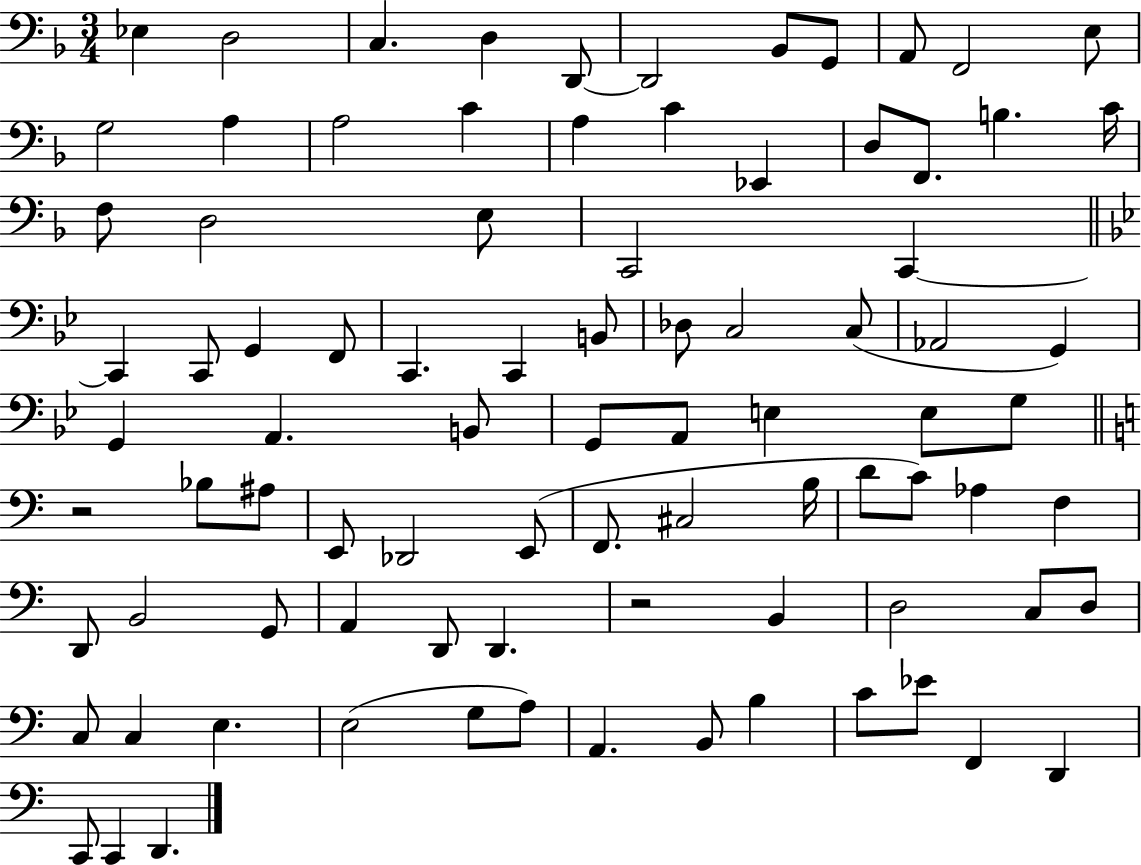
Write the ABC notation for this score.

X:1
T:
M:3/4
L:1/8
K:F clef=bass
_E,2 D,4 | C,3 D,2 D,,- | D,,4 B,, G,, | A,, F,,4 E, |
G,4 A,2 | A,4 C2 | A,2 C2 _E,,2 | D, F,,3/2 =B,3 C/2 |
F, D,4 E, | C,,4 C,,2- ||
K:Bb clef=bass
C,,2 C,, G,,2 F,, | C,,3 C,,2 =B,, | _D, C,4 (C, | _A,,4 G,,2) |
G,,2 A,,3 =B,, | G,, A,, =E,2 =E, G, ||
K:C clef=bass
z4 _B, ^A, | E,, _D,,4 (E,, | F,,3/2 ^C,4 B,/2 | D C) _A,2 F,2 |
D,, B,,4 G,, | A,,2 D,, D,,3 | z4 B,,2 | D,4 C, D, |
C, C,2 E,3 | (E,4 G, A,) | A,,3 B,, B,2 | C _E F,,2 D,,2 |
C,, C,,2 D,,3 |]